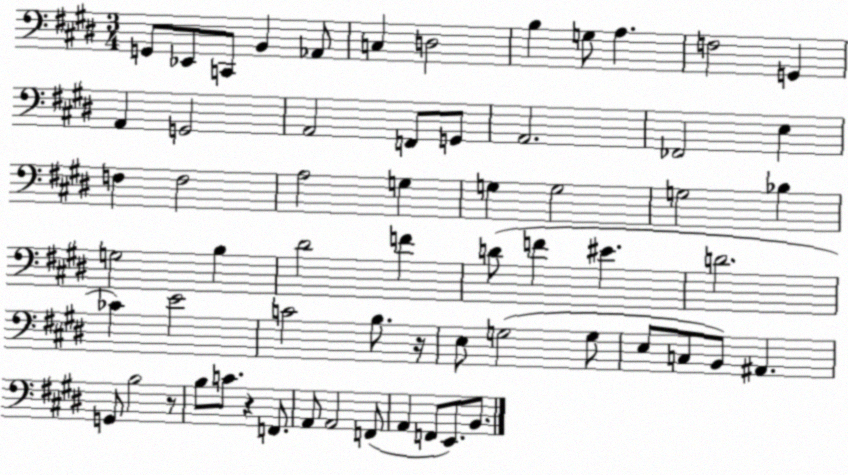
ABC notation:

X:1
T:
M:3/4
L:1/8
K:E clef=bass
=G,, _E,, =C,, B,,2 _A,, | =C,2 =D,4 | B,2 =G, A,3 | =F,4 =G,,2 |
A,,2 =G,,4 | A,,4 =F,, =G,, | A,,6 | _F,,4 E,2 |
=F,2 =F,4 | A,4 =G,2 | =G,2 =G,4 | =G,4 _B,2 |
=G,4 B,2 | D4 =F2 | (=D =F2 ^E3 | =D6 |
_C2) E4 | =C4 B,3/2 z/2 | E, (=G,4 =G, | E, =C, B,,) ^A,,3 |
=G,, B,4 z | B, =C3/2 z2 =F,,3/2 | A,, A,,4 (=F,, | A,,2 =F,, E,,3/2) B,,3/2 |]